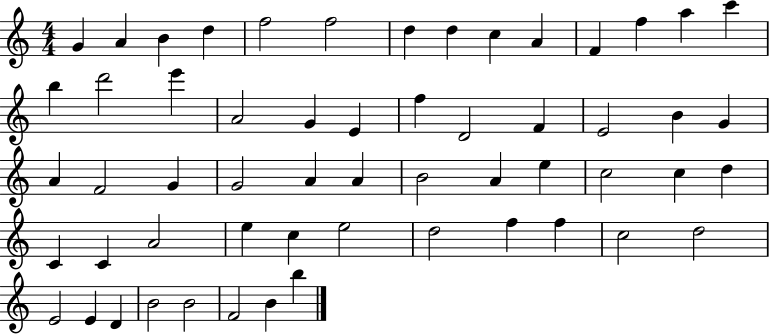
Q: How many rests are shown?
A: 0